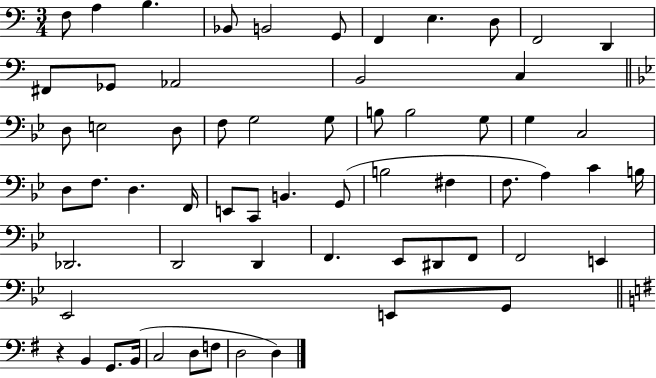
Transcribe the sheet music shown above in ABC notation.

X:1
T:
M:3/4
L:1/8
K:C clef=bass
F, A,2 B,3 | _B,, =B,,4 G,, | F,,2 E,3 D, | F,,4 D,,2 |
^F,, _G,, _A,,4 | B,,4 C,2 ||
K:Bb clef=bass
D, =E,4 D, | F, G,4 G, | =B, =B,4 G, | G,2 C,4 |
D, F,3/2 D,3 F,,/2 | =E,, C,, =B,,3 (G,, | =B,4 ^F,2 | F,3/2 A,2) C2 =B,/2 |
_D,,6 | D,,4 D,,2 | F,,3 E,, ^D,, F,, | F,,4 =E,,2 |
E,,4 =E,, G,, ||
K:G clef=bass
z2 B,,2 G,,3/2 (B,,/2 | C,4 D, =F, | D,4 D,2) |]